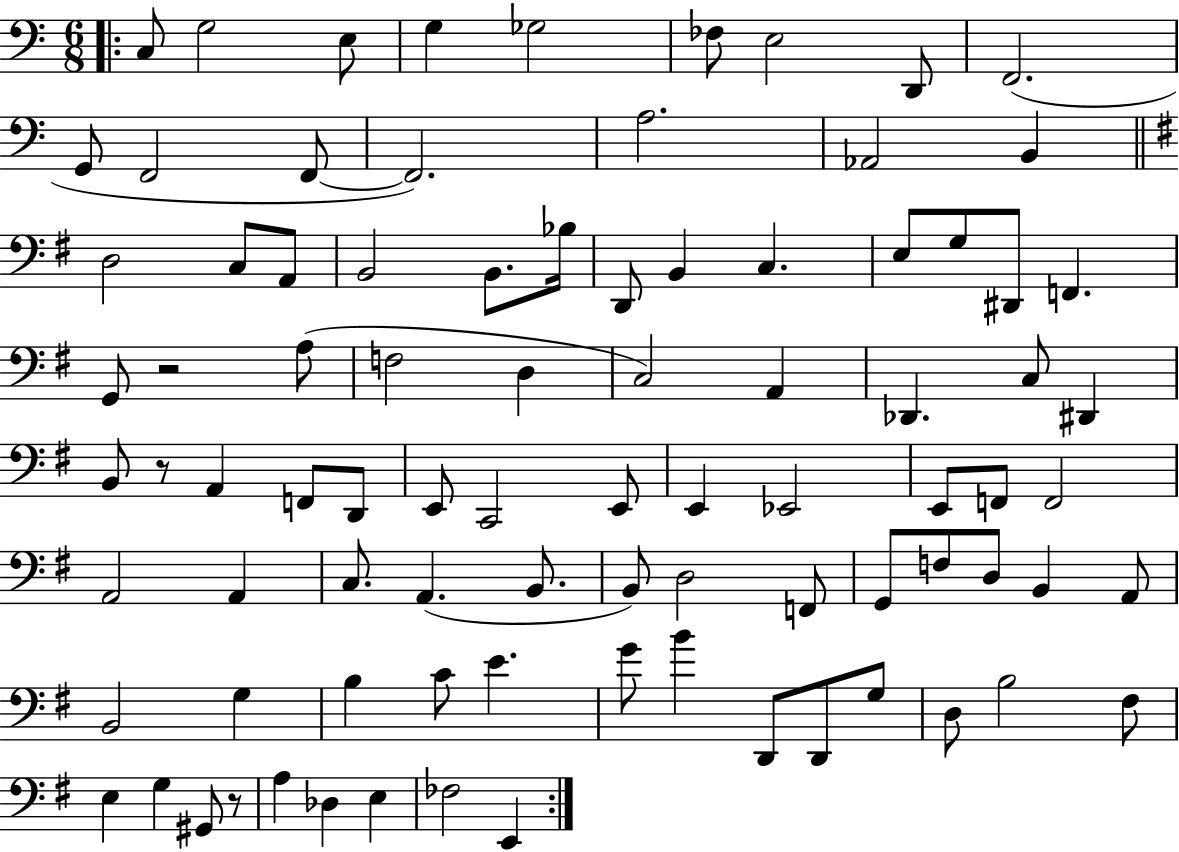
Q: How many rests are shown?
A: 3